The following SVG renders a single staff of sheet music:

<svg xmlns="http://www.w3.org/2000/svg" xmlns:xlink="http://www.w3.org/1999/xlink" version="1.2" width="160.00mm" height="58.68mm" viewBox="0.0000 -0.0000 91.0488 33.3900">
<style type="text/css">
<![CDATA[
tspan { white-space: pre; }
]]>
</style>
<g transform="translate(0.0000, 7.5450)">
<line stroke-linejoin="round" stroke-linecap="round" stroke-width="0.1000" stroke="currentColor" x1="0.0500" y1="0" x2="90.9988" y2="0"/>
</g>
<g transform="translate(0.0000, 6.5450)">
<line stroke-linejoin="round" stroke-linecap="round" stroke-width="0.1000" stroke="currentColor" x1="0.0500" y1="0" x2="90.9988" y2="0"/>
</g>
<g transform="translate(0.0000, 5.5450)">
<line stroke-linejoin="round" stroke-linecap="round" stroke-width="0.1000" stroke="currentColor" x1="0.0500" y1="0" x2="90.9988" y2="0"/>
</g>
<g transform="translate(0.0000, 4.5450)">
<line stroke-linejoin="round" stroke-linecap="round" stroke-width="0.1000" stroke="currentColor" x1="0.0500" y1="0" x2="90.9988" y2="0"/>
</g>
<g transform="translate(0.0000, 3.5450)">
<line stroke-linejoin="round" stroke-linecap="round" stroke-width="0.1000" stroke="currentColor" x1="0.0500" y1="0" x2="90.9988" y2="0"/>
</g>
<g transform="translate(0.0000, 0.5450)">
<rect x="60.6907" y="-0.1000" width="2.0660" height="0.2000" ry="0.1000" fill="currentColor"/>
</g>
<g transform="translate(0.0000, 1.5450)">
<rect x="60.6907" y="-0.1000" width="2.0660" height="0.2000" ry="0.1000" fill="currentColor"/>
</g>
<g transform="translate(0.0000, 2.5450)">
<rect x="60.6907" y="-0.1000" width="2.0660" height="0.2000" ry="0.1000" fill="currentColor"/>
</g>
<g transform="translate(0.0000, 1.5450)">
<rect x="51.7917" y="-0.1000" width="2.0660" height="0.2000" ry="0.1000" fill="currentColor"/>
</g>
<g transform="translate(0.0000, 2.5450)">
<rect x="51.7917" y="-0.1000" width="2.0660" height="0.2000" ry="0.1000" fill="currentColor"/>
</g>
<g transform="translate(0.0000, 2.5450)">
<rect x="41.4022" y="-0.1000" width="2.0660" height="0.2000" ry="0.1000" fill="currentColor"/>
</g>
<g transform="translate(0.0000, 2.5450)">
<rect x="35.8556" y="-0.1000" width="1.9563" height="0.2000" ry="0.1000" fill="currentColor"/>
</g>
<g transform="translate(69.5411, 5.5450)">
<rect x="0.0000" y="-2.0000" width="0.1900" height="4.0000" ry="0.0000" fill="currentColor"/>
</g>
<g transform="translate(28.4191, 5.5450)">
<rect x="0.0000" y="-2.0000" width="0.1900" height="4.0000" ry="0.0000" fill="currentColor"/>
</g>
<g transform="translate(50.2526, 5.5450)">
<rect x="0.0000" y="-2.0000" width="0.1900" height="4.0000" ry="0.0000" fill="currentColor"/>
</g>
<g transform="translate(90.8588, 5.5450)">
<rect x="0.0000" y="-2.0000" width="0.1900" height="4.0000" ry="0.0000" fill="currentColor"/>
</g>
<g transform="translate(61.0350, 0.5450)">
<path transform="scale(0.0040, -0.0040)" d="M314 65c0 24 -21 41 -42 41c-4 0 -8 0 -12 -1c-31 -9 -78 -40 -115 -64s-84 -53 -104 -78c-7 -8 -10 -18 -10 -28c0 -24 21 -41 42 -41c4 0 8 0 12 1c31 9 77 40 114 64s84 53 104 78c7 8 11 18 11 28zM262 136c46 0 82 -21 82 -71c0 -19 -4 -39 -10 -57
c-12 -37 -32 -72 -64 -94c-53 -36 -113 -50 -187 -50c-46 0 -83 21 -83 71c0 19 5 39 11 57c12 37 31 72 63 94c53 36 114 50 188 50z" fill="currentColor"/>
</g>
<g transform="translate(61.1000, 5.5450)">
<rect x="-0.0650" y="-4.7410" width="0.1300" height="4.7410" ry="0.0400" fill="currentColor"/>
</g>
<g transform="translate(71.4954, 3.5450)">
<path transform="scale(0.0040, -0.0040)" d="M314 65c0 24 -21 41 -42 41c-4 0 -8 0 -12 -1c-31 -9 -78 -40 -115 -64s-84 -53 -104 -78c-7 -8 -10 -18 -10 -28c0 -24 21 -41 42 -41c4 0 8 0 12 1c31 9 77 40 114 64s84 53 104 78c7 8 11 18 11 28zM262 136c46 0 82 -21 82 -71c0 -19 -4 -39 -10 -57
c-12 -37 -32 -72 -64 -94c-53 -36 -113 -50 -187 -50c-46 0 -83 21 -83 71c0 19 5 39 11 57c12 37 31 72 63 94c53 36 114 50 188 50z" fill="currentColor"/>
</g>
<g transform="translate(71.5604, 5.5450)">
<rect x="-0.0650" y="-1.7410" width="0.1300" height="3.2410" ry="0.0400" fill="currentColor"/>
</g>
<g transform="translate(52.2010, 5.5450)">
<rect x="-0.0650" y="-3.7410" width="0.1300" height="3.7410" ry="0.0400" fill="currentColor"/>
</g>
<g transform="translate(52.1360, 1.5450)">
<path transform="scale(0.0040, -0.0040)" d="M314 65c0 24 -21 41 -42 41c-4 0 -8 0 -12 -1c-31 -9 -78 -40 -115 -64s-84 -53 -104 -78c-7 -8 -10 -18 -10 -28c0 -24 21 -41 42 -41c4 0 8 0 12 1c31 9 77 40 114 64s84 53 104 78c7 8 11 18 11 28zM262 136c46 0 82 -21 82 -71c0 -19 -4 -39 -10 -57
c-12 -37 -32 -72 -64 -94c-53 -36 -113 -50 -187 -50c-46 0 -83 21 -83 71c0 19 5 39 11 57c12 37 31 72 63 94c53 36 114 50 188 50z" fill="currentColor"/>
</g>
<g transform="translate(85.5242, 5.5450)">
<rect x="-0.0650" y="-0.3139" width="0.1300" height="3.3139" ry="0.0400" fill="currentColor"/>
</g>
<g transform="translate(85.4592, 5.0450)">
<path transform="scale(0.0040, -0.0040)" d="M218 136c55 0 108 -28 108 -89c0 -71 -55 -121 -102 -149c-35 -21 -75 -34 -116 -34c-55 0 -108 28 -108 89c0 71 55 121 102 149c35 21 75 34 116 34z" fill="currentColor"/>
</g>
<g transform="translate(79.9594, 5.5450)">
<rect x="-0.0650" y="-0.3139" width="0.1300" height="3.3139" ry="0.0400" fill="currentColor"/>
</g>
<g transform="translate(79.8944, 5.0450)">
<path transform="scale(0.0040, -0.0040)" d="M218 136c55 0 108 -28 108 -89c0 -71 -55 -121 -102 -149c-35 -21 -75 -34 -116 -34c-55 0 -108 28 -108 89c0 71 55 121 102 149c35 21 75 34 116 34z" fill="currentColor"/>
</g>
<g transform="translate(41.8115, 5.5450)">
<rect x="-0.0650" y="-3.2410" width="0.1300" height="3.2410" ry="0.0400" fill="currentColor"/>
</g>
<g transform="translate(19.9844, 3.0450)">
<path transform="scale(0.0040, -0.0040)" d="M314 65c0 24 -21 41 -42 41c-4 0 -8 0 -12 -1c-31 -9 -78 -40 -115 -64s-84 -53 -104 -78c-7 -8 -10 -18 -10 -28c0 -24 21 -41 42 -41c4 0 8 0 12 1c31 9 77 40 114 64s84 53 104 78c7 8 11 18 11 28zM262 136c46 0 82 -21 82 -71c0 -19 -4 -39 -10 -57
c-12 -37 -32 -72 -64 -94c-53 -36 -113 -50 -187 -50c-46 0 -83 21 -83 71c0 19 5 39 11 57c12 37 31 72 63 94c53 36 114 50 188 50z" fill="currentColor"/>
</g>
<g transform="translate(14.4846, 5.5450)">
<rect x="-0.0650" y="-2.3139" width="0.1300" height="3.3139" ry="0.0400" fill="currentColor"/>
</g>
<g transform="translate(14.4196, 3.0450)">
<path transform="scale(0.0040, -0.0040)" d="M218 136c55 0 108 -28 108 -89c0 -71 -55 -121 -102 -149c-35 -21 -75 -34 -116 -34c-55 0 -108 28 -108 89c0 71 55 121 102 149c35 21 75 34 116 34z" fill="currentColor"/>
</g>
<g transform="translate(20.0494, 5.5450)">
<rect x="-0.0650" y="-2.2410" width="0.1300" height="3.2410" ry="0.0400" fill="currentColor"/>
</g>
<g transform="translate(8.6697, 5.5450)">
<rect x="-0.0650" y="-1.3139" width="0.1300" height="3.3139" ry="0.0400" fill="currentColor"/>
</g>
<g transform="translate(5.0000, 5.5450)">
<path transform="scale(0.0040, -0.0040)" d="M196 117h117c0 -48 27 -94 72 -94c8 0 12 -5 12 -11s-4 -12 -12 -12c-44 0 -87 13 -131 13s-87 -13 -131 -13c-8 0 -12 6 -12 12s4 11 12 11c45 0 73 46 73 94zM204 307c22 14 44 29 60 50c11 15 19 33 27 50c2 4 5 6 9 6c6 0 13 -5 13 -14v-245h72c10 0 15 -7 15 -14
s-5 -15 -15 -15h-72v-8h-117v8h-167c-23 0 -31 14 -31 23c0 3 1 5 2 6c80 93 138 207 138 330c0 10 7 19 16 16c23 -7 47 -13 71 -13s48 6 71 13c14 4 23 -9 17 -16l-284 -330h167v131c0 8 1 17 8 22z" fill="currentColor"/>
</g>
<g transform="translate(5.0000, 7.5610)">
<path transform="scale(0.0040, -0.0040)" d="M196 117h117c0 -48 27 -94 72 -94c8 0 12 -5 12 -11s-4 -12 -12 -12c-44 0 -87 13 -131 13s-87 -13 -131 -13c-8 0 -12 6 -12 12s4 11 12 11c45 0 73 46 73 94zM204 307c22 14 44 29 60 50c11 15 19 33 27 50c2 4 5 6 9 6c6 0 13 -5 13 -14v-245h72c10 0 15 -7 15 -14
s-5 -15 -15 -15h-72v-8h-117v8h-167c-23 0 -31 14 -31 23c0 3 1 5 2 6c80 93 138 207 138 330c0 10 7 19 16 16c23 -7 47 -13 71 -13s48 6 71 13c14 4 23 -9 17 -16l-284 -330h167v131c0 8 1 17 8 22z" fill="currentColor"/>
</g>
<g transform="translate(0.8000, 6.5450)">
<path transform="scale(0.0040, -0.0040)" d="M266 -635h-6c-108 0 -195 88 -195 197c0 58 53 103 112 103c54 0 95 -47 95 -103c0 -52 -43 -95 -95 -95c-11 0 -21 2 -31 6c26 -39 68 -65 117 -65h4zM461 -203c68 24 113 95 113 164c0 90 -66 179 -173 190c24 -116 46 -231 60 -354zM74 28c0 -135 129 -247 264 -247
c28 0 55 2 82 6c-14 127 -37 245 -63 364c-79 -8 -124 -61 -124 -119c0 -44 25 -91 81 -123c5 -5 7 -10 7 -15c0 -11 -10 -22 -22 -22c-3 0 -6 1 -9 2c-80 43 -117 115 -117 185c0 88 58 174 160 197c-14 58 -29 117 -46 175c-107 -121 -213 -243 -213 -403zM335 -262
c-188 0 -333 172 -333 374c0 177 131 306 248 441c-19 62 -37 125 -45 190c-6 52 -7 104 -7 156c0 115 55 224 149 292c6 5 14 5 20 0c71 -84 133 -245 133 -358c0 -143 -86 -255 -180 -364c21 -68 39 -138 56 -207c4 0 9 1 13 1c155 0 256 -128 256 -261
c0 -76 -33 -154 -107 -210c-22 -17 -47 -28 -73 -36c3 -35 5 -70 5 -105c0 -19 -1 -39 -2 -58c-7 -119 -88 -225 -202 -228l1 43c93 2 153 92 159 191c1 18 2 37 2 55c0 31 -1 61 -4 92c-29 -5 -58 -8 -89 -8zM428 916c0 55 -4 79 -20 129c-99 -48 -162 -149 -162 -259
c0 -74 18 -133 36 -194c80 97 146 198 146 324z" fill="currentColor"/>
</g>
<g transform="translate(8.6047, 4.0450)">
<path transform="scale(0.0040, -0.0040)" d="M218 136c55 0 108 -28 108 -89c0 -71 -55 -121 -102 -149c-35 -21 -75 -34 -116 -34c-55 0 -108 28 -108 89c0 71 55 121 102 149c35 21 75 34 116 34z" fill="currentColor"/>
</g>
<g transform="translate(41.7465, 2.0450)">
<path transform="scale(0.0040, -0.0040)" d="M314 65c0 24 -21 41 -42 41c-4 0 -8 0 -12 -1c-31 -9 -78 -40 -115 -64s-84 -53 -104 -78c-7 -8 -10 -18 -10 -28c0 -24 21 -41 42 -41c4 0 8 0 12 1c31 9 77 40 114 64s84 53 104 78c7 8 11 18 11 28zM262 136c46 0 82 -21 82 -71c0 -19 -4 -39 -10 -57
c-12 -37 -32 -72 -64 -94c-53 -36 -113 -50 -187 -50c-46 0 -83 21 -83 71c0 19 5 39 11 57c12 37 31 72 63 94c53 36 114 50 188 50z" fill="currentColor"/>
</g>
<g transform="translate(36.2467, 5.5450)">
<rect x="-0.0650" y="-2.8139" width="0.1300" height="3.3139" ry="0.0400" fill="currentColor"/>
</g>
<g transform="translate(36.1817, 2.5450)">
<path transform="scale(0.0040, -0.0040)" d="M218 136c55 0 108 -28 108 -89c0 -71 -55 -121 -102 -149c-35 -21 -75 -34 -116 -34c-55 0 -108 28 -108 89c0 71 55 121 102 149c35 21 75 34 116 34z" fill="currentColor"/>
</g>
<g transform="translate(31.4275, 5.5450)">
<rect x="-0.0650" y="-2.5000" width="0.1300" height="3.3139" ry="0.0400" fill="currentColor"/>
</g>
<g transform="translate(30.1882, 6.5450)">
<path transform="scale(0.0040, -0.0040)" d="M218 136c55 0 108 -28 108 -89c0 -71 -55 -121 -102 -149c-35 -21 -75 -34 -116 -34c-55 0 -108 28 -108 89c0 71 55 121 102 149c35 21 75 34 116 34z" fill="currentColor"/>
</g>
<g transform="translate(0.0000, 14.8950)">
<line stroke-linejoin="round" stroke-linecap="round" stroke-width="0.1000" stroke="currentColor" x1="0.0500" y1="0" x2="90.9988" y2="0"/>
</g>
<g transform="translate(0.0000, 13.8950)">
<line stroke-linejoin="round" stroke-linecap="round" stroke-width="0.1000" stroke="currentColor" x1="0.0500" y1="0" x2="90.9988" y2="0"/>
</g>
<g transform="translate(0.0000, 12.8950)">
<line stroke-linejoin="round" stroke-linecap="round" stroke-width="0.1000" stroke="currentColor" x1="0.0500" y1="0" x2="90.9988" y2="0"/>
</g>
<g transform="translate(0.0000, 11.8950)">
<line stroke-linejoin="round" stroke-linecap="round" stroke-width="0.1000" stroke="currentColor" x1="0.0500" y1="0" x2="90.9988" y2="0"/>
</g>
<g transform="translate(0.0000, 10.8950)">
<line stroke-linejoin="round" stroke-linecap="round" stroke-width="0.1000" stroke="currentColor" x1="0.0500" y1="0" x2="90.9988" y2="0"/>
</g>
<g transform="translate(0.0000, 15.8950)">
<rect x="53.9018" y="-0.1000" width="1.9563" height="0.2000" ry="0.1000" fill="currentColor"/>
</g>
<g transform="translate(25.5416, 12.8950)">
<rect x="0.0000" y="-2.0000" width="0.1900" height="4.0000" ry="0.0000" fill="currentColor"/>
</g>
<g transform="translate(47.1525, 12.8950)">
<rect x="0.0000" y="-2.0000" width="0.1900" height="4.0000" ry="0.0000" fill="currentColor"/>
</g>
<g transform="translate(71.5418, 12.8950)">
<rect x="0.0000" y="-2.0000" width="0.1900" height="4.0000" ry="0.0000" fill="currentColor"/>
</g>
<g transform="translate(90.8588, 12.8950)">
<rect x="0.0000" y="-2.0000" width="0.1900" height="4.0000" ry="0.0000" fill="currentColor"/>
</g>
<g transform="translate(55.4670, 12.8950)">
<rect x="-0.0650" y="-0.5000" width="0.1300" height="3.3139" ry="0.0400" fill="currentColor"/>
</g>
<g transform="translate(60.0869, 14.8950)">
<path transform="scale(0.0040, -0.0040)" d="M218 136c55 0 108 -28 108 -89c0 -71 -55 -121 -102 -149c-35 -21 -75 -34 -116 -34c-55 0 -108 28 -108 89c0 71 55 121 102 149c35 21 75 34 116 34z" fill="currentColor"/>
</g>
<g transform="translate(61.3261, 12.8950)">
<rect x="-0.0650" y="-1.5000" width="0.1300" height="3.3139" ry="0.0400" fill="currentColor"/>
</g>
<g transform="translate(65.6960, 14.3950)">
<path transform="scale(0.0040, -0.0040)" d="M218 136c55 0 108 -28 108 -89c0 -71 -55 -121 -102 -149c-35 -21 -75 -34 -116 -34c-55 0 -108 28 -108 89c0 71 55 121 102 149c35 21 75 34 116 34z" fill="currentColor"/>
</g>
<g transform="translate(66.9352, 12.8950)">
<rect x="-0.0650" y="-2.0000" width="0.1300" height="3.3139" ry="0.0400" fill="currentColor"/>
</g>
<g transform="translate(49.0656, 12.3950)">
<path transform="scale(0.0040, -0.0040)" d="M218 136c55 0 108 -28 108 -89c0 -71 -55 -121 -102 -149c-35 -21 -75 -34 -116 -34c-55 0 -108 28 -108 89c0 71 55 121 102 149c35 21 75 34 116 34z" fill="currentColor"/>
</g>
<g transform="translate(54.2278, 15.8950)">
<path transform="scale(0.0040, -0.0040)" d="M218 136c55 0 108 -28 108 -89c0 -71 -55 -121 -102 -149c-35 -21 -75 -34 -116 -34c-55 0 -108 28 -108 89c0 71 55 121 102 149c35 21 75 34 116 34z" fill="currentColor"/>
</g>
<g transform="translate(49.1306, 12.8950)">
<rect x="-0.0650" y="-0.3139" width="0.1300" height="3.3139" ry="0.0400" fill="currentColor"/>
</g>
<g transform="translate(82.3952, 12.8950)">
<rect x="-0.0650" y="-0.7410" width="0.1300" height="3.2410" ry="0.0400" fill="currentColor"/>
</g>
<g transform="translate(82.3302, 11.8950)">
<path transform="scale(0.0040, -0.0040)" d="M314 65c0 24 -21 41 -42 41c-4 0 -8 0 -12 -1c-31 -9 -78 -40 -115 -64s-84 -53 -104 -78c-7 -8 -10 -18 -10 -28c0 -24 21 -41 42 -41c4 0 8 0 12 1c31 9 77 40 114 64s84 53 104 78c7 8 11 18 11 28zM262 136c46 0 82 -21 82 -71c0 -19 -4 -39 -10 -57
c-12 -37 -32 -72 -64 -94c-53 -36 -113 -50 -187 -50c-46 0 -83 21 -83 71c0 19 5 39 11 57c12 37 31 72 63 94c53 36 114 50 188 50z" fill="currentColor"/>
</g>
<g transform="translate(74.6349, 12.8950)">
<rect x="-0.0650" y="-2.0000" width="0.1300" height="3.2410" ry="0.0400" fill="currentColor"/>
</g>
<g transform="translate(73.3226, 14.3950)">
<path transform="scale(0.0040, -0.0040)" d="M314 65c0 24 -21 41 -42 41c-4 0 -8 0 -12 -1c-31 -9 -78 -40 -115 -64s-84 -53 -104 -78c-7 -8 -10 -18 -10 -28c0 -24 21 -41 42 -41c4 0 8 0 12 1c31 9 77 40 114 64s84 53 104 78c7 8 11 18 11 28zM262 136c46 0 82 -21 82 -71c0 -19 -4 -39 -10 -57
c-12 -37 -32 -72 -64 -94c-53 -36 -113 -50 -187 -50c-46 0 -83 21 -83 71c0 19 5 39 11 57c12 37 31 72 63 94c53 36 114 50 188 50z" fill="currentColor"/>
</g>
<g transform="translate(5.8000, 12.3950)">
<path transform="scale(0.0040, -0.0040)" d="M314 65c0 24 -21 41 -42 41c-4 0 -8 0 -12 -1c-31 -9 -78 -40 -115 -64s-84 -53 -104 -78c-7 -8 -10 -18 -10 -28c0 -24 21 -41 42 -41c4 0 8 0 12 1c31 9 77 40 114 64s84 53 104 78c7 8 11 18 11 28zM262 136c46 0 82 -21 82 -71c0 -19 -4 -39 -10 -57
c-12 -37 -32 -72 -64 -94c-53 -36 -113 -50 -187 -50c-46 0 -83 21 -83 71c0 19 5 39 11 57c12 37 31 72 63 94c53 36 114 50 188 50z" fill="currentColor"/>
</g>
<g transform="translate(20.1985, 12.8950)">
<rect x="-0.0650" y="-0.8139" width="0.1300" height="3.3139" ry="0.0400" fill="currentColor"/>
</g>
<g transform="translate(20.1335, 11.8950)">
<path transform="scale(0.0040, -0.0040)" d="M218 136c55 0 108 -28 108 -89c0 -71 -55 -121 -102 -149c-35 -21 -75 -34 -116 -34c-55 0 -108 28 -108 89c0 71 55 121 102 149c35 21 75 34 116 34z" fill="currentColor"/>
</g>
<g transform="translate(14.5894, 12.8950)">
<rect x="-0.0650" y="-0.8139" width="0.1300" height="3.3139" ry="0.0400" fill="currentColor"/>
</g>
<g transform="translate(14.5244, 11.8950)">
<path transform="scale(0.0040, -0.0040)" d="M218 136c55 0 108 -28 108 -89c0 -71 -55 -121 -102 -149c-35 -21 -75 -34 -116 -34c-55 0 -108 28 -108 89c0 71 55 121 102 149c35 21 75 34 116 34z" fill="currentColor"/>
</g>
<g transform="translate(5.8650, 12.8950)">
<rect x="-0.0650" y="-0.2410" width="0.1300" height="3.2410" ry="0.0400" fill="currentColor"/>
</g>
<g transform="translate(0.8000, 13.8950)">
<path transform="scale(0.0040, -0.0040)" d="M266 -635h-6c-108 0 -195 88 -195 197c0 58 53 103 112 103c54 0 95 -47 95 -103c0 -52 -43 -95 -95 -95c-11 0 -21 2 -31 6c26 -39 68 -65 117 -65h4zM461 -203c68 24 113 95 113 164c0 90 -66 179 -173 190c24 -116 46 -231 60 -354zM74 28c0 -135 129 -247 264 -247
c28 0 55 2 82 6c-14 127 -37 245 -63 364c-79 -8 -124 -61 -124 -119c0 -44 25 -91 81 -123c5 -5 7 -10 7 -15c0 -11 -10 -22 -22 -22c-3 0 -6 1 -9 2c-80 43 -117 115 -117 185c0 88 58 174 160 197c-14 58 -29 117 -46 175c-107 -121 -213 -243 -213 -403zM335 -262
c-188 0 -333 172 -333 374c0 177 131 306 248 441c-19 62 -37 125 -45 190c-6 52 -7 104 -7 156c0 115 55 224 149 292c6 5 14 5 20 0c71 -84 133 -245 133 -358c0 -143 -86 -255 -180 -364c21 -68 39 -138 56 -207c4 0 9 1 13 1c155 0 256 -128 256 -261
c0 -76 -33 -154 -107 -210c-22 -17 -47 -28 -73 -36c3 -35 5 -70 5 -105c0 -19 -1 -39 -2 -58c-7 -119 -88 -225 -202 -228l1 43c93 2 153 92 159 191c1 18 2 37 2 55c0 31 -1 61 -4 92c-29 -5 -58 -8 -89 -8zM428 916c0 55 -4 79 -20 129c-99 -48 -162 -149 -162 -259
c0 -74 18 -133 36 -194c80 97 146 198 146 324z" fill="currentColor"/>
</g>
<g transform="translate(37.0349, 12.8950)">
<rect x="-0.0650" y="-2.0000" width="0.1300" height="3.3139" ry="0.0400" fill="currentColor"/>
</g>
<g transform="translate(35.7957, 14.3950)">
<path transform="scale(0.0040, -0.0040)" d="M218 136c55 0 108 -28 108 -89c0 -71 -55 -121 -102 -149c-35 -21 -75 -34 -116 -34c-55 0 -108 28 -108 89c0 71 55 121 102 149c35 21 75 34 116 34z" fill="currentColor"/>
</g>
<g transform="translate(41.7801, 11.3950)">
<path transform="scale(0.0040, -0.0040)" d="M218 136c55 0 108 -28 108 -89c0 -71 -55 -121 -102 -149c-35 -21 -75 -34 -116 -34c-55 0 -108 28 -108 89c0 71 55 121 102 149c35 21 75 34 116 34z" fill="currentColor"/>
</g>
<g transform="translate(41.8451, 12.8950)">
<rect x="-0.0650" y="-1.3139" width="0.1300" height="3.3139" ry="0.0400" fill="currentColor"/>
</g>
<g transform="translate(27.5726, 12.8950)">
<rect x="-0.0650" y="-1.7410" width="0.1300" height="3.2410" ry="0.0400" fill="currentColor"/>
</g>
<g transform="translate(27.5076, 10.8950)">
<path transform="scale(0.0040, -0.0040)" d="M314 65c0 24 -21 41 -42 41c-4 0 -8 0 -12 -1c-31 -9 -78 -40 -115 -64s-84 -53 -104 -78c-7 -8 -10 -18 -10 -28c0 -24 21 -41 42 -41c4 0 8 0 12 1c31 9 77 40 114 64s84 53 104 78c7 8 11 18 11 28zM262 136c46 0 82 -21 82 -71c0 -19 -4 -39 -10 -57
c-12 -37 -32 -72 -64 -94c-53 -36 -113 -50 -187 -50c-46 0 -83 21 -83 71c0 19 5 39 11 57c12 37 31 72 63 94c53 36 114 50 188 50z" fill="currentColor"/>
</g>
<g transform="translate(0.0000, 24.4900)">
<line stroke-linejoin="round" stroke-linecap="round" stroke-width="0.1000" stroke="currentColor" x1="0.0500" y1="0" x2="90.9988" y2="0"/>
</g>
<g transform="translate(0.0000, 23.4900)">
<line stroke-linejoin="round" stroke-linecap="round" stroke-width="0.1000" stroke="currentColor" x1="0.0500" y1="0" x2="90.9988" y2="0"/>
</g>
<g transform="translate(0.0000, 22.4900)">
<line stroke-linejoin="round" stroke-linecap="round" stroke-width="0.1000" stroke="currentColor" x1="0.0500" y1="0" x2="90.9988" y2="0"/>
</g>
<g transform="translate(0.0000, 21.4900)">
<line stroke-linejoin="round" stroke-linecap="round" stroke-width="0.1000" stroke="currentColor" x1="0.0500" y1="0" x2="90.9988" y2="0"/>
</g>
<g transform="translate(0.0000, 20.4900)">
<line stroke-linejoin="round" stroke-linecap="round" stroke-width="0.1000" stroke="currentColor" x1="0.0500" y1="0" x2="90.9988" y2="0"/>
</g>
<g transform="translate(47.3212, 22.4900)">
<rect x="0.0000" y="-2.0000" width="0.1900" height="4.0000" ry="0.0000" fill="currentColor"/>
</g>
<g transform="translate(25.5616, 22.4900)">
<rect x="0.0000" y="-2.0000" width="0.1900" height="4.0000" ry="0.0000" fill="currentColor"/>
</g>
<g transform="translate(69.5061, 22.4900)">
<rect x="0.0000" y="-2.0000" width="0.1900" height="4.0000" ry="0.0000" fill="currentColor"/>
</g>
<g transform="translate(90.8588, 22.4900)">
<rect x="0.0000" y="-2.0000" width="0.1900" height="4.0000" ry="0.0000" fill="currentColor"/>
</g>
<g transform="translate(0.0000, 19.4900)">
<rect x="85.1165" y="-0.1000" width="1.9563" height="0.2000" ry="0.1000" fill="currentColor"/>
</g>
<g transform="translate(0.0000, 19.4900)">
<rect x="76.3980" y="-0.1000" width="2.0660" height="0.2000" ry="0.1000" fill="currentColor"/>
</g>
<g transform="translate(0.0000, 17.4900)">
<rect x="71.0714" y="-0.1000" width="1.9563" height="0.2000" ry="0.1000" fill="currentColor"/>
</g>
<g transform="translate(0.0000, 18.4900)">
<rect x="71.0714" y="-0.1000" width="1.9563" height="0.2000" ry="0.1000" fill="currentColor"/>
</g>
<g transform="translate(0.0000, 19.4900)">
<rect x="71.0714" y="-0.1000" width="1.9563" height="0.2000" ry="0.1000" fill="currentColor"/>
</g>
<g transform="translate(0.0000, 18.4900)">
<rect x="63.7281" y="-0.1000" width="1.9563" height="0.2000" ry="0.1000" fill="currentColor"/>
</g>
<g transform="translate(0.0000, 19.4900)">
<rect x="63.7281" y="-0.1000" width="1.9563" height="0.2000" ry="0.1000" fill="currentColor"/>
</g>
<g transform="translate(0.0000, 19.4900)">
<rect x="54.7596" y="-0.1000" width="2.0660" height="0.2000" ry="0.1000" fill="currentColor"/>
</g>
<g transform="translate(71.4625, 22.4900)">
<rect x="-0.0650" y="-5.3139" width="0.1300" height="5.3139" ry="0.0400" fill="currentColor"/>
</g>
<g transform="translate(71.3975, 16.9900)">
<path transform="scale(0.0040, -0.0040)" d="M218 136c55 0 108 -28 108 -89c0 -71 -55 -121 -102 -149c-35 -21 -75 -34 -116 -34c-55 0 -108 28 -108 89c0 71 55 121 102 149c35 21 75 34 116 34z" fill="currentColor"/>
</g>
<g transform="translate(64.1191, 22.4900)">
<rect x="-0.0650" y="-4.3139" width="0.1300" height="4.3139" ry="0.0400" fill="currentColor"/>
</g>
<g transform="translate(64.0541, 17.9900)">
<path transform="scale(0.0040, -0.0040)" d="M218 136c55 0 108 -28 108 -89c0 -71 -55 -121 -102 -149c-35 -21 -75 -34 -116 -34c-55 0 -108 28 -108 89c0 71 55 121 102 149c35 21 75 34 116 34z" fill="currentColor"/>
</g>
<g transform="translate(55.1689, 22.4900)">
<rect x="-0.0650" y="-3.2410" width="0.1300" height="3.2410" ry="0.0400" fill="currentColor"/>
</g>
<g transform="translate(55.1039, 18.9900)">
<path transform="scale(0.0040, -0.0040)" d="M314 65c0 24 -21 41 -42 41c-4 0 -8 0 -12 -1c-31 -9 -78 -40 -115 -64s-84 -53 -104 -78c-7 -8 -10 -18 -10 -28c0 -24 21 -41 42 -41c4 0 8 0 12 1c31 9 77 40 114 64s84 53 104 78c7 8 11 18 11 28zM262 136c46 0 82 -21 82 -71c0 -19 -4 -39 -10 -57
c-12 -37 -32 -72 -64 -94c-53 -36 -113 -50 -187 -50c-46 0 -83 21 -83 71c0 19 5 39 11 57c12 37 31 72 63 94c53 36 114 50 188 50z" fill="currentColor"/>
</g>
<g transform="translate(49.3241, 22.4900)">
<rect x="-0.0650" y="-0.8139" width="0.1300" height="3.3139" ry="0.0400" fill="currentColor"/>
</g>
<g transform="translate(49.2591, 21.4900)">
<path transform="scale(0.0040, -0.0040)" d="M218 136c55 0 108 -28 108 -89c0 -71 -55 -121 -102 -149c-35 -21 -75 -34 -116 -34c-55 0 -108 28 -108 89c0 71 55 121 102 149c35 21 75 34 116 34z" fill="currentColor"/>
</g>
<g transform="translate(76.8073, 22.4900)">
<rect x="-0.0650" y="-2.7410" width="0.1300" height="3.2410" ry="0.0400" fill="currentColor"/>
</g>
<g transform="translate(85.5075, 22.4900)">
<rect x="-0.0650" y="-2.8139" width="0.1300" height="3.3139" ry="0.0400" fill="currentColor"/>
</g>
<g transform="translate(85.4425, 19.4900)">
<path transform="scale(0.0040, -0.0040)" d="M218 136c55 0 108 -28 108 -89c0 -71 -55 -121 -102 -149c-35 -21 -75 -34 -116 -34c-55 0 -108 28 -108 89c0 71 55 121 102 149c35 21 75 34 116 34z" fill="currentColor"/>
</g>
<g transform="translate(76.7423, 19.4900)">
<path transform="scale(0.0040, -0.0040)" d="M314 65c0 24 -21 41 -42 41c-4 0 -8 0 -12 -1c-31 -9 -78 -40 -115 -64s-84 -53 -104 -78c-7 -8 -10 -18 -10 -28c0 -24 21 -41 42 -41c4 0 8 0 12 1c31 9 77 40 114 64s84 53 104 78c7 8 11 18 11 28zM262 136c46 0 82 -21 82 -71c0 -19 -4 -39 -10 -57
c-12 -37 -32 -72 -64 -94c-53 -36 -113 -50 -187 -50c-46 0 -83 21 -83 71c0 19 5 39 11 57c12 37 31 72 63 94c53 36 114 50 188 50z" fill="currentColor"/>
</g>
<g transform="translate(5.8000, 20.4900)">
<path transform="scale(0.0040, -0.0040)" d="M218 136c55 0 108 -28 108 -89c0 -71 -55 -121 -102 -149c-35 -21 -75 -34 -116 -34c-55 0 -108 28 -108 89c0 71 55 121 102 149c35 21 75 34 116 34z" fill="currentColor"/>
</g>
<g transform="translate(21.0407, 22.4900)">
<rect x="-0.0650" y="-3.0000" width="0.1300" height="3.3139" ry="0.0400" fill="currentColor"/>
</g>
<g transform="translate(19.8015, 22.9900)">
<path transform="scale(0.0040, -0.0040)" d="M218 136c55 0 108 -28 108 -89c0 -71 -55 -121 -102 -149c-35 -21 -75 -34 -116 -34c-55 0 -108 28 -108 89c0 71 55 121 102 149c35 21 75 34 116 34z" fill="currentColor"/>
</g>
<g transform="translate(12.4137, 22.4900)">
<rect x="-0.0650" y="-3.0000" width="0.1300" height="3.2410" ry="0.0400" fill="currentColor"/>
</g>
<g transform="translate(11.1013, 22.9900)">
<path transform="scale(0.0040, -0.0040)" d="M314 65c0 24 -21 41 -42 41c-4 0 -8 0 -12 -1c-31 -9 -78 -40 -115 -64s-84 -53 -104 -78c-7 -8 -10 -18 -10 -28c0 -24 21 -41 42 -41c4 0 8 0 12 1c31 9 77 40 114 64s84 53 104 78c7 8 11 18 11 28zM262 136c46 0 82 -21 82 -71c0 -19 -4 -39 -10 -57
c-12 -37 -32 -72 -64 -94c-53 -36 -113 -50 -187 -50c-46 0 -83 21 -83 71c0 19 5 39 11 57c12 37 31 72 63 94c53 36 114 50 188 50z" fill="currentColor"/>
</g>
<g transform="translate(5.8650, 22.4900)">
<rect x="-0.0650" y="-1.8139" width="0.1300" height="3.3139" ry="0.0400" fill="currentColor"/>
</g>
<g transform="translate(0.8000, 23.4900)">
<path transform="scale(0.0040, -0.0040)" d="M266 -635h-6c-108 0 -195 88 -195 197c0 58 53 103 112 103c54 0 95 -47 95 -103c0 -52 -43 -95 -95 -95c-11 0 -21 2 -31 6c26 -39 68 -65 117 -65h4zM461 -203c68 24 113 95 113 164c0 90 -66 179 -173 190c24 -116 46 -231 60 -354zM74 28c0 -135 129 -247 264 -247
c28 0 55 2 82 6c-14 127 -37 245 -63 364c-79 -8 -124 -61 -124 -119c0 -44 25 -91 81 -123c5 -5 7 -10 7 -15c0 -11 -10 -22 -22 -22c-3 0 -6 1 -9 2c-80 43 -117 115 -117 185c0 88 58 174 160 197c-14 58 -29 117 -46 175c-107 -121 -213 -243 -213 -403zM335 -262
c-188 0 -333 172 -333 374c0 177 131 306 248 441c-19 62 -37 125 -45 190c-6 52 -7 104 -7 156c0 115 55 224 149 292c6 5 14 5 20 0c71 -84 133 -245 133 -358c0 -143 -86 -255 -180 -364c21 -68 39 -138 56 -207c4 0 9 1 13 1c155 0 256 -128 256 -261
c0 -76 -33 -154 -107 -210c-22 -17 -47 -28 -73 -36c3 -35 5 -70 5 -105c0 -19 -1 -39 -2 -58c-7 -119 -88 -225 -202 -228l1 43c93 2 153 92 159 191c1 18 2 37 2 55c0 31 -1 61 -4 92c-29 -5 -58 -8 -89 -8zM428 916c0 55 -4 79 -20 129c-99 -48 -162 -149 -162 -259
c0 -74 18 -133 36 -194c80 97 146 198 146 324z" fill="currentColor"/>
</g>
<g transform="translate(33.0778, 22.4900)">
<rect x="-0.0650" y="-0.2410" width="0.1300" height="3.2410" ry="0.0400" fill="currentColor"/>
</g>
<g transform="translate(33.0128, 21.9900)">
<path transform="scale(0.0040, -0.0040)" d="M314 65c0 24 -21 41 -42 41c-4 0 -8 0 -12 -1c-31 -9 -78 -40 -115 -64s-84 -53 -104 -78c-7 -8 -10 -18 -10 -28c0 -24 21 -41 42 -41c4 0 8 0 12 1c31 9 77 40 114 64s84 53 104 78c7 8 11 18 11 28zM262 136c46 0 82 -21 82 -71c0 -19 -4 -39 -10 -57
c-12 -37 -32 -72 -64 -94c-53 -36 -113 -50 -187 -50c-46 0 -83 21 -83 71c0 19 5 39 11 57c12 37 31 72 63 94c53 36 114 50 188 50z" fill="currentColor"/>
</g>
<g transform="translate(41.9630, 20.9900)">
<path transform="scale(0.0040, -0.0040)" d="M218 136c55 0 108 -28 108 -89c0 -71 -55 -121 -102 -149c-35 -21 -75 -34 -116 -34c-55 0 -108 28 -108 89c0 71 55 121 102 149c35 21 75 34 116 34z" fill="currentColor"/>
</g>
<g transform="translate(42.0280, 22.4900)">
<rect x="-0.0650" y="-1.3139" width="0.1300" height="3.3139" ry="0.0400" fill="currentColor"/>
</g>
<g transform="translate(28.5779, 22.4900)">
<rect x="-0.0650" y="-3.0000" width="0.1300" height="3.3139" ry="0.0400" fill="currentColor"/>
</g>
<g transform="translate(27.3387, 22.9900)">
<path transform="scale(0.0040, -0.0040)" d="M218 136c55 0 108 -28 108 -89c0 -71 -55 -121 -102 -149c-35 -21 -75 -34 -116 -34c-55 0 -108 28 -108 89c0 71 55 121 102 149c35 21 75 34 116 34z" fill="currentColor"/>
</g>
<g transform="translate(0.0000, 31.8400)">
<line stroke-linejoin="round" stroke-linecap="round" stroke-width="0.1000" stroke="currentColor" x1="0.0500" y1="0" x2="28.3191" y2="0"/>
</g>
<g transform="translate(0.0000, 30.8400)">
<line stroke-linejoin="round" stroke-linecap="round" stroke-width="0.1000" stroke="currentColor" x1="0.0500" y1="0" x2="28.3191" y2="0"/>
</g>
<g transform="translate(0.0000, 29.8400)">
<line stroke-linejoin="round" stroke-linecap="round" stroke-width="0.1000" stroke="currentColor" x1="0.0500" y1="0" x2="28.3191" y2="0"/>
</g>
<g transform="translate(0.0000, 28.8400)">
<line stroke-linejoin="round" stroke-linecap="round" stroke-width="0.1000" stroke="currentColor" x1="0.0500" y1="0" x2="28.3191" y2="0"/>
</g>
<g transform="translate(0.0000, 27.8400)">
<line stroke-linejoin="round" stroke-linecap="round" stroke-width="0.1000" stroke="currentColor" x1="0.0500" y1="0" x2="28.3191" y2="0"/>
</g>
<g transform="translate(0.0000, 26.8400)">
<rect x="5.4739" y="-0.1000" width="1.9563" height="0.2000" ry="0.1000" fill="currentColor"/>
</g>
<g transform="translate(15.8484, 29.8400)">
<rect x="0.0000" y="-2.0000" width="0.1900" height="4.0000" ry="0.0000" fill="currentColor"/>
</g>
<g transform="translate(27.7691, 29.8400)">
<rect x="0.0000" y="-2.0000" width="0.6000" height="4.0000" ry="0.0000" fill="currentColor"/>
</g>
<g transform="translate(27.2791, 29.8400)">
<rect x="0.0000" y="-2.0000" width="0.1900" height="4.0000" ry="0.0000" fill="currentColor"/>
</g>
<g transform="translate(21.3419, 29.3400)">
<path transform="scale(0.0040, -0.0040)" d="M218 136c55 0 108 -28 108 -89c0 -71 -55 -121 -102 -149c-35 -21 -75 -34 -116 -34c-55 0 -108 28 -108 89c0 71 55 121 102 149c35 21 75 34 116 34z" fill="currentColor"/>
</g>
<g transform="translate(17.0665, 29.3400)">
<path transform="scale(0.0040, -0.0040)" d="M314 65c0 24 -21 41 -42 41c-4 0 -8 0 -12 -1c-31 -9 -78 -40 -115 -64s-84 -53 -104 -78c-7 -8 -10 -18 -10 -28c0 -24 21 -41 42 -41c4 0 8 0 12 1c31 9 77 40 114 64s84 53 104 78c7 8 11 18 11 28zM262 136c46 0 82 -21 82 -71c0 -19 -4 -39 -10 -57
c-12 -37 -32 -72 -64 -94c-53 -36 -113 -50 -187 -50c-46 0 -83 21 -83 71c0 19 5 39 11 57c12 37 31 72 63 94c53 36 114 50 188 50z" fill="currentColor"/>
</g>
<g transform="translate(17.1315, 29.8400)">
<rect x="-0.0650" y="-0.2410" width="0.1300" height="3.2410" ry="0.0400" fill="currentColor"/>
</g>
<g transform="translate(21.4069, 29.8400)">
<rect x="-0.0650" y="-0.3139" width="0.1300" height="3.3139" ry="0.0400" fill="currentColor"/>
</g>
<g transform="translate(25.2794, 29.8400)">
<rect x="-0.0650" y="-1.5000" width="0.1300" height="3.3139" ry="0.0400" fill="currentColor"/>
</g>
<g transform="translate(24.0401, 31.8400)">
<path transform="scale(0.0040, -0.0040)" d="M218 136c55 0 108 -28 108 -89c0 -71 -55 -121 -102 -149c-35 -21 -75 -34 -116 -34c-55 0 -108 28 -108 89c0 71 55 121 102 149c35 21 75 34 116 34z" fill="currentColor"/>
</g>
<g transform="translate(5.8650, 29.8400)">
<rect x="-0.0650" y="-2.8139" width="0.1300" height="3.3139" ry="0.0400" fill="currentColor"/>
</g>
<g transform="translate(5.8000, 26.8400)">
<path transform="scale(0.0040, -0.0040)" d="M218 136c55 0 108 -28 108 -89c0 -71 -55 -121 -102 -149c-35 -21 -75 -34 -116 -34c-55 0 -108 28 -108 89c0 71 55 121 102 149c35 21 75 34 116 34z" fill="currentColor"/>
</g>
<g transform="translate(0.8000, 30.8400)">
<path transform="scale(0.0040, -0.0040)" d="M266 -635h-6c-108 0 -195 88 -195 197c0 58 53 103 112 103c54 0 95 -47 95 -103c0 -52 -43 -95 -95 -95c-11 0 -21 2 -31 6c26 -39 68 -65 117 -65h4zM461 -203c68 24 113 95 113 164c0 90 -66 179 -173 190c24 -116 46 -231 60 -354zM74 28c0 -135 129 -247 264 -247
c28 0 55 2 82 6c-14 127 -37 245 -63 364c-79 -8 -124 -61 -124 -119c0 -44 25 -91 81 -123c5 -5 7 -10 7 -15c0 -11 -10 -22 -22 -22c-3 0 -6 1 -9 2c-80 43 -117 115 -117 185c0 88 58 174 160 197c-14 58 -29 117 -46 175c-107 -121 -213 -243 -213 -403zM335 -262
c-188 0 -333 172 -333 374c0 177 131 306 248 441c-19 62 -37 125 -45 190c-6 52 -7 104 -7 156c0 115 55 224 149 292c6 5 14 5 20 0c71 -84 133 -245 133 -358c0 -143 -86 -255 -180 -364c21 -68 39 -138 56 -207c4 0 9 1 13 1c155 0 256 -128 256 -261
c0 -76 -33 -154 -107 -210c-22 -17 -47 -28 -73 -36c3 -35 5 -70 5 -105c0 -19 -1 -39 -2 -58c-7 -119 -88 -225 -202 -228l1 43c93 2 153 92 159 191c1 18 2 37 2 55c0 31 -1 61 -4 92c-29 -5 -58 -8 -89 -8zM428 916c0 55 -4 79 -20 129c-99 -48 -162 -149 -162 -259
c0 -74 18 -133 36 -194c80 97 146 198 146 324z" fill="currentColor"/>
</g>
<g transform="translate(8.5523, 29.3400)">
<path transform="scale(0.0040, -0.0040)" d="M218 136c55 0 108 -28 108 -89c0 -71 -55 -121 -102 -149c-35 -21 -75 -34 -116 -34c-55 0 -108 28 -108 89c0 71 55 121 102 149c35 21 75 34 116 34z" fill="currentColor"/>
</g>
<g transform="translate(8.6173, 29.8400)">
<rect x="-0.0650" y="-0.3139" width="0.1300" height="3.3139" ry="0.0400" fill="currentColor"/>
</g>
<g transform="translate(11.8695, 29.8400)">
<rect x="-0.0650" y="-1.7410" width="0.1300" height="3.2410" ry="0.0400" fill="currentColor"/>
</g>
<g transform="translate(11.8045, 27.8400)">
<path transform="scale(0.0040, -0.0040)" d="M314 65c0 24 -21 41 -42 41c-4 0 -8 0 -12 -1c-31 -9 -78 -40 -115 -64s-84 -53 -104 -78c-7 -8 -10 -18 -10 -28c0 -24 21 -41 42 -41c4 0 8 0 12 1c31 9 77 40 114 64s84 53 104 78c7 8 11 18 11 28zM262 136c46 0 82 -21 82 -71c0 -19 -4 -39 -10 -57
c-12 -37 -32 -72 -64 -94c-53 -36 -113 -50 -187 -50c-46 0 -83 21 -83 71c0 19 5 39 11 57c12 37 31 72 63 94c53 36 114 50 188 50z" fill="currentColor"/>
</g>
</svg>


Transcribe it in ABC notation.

X:1
T:
M:4/4
L:1/8
K:C
e2 g2 g4 | G2 a2 b4 | c'4 e'4 | f4 c2 c2 |
c4 d2 d2 | f4 F2 e2 | c2 C2 E2 F2 | F4 d4 |
f2 A4 A2 | A2 c4 e2 | d2 b4 d'2 | f'2 a4 a2 |
a2 c2 f4 | c4 c2 E2 |]